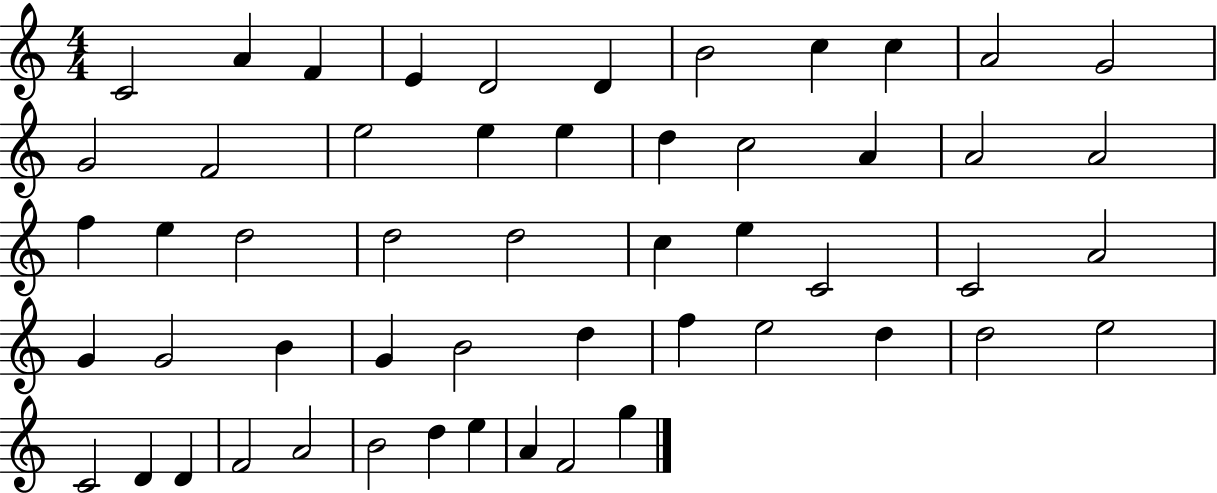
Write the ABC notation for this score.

X:1
T:
M:4/4
L:1/8
K:C
C4 A2 F2 | E2 D4 D2 | B4 c2 c2 | A4 G4 |
G4 F4 | e4 e2 e2 | d2 c4 A2 | A4 A4 |
f2 e2 d4 | d4 d4 | c2 e2 C4 | C4 A4 |
G2 G4 B2 | G2 B4 d2 | f2 e4 d2 | d4 e4 |
C4 D2 D2 | F4 A4 | B4 d2 e2 | A2 F4 g2 |]